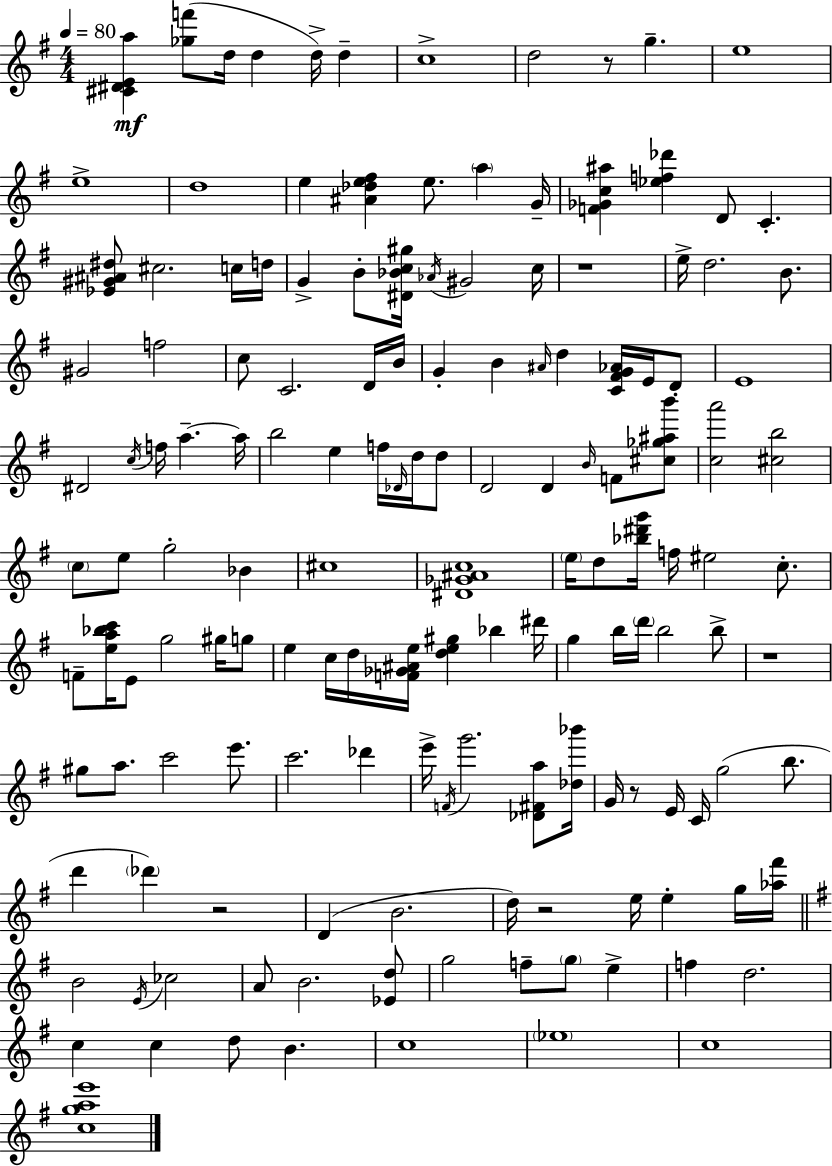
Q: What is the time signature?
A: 4/4